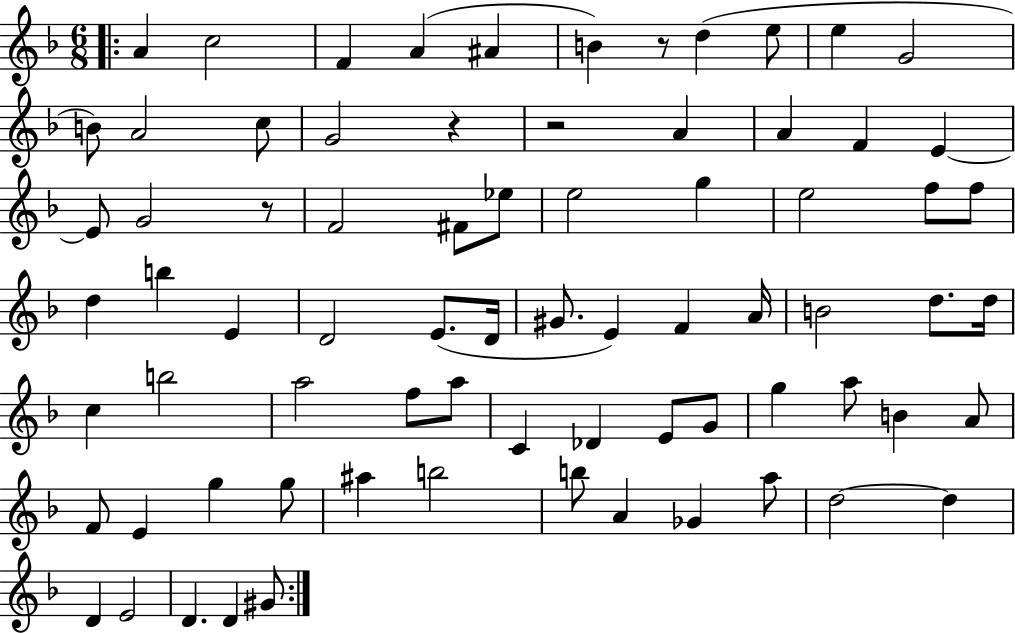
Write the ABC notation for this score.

X:1
T:
M:6/8
L:1/8
K:F
|: A2 c4 | F2 (A2 ^A2 | =B2) z (d2 e | e2 G4 |
=B) A4 c | G4 z2 | z4 A2 | A2 F2 E2- |
E G4 z | F4 ^F _e | e4 g2 | e4 f f |
d2 =b2 E2 | D4 (E3/2 D/2 | ^G3/2 E2) F2 A/2 | =B4 d3/2 d/2 |
c2 =b4 | a4 f a | C2 _D2 E G | g2 a =B2 A |
F E2 g2 g | ^a2 =b4 | =b A2 _G2 a | d4- d2 |
D2 E4 | D3 D2 ^G :|